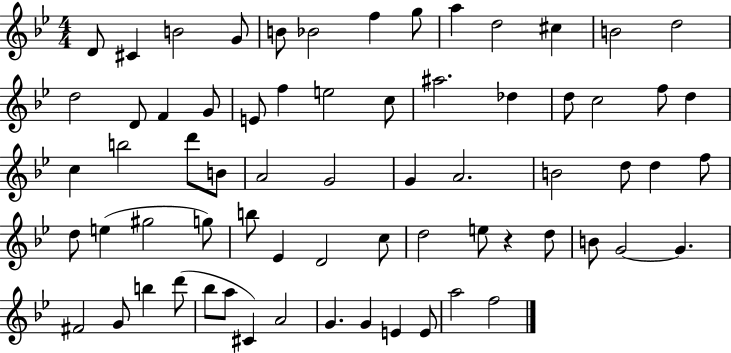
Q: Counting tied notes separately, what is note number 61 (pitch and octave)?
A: A4